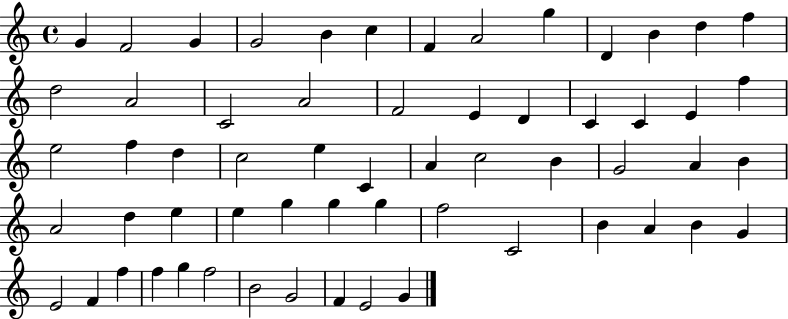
{
  \clef treble
  \time 4/4
  \defaultTimeSignature
  \key c \major
  g'4 f'2 g'4 | g'2 b'4 c''4 | f'4 a'2 g''4 | d'4 b'4 d''4 f''4 | \break d''2 a'2 | c'2 a'2 | f'2 e'4 d'4 | c'4 c'4 e'4 f''4 | \break e''2 f''4 d''4 | c''2 e''4 c'4 | a'4 c''2 b'4 | g'2 a'4 b'4 | \break a'2 d''4 e''4 | e''4 g''4 g''4 g''4 | f''2 c'2 | b'4 a'4 b'4 g'4 | \break e'2 f'4 f''4 | f''4 g''4 f''2 | b'2 g'2 | f'4 e'2 g'4 | \break \bar "|."
}